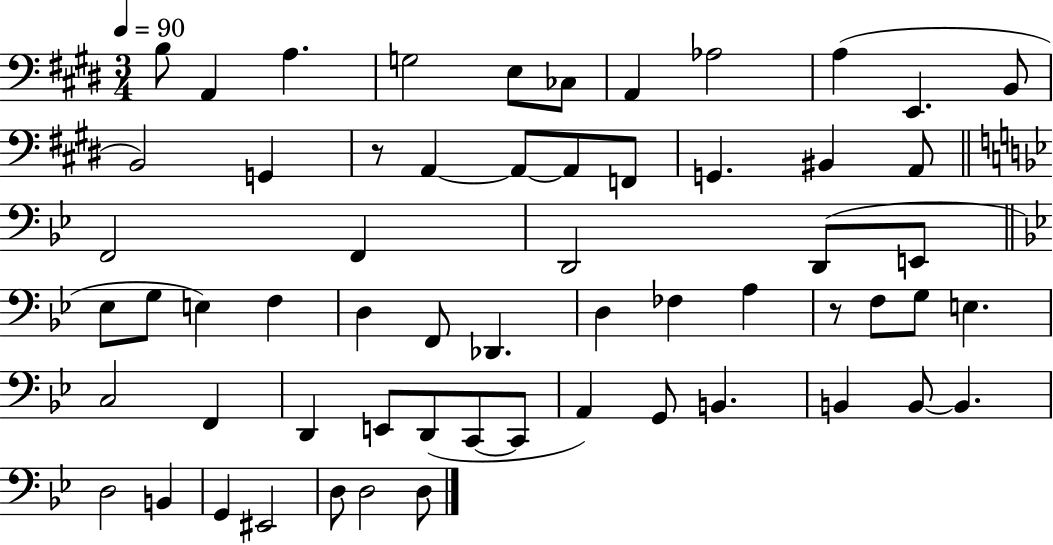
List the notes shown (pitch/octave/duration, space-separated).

B3/e A2/q A3/q. G3/h E3/e Cb3/e A2/q Ab3/h A3/q E2/q. B2/e B2/h G2/q R/e A2/q A2/e A2/e F2/e G2/q. B#2/q A2/e F2/h F2/q D2/h D2/e E2/e Eb3/e G3/e E3/q F3/q D3/q F2/e Db2/q. D3/q Fb3/q A3/q R/e F3/e G3/e E3/q. C3/h F2/q D2/q E2/e D2/e C2/e C2/e A2/q G2/e B2/q. B2/q B2/e B2/q. D3/h B2/q G2/q E#2/h D3/e D3/h D3/e